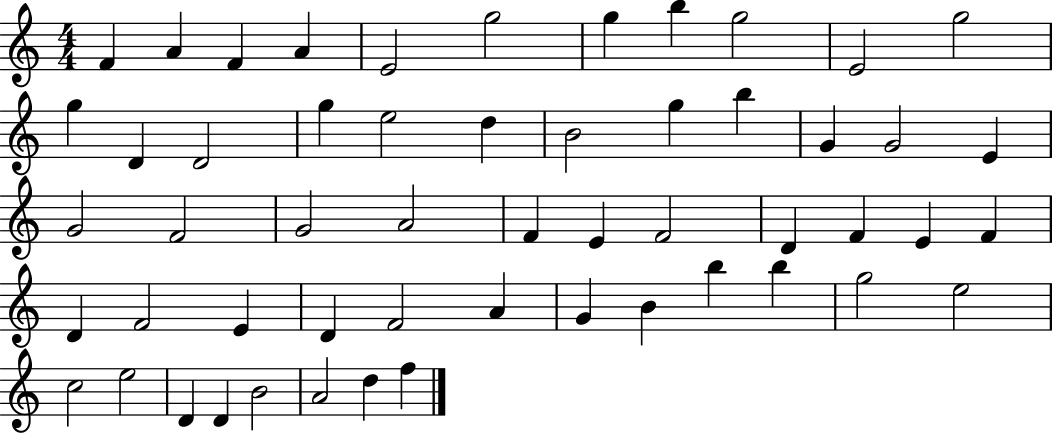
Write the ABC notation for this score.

X:1
T:
M:4/4
L:1/8
K:C
F2 A2 F2 A2 | E4 g4 | g2 b2 g4 | E4 g4 |
g2 D2 D4 | g2 e4 d2 | B4 g2 b2 | G2 G4 E2 |
G4 F4 | G4 A4 | F2 E2 F4 | D2 F2 E2 F2 |
D2 F4 E2 | D2 F4 A2 | G2 B2 b2 b2 | g4 e4 |
c4 e4 | D2 D2 B4 | A4 d2 f2 |]